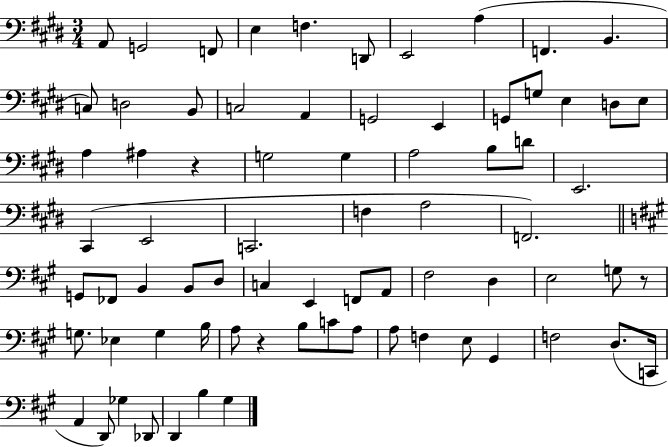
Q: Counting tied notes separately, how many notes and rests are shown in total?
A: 74